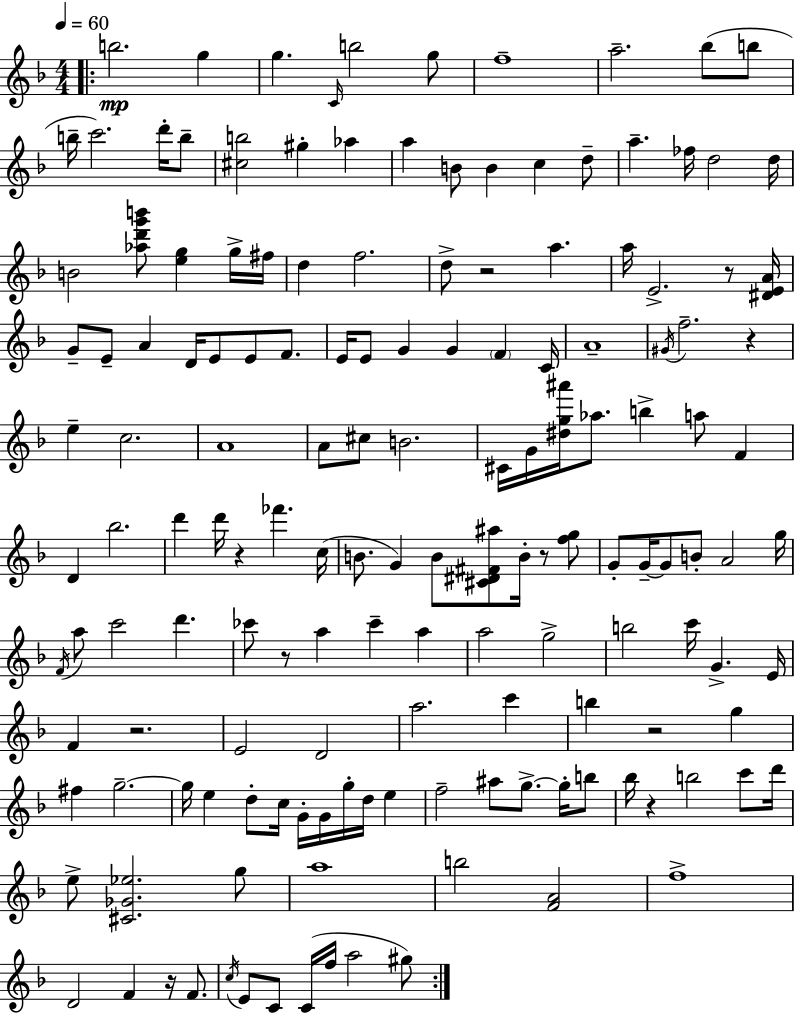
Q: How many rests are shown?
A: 10